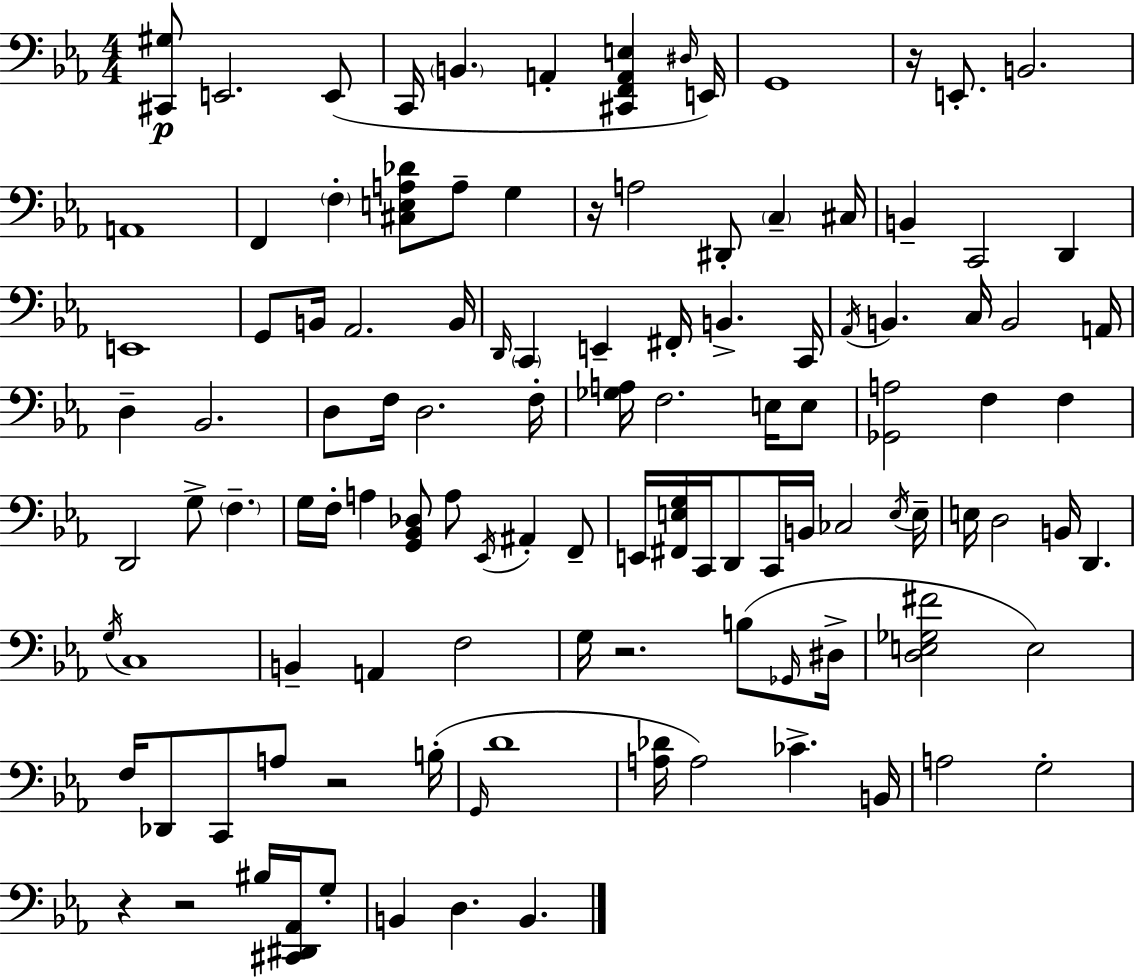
{
  \clef bass
  \numericTimeSignature
  \time 4/4
  \key ees \major
  <cis, gis>8\p e,2. e,8( | c,16 \parenthesize b,4. a,4-. <cis, f, a, e>4 \grace { dis16 }) e,16 | g,1 | r16 e,8.-. b,2. | \break a,1 | f,4 \parenthesize f4-. <cis e a des'>8 a8-- g4 | r16 a2 dis,8-. \parenthesize c4-- cis16 | b,4-- c,2 d,4 | \break e,1 | g,8 b,16 aes,2. b,16 | \grace { d,16 } \parenthesize c,4 e,4-- fis,16-. b,4.-> c,16 | \acciaccatura { aes,16 } b,4. c16 b,2 a,16 | \break d4-- bes,2. | d8 f16 d2. f16-. | <ges a>16 f2. e16 e8 | <ges, a>2 f4 f4 | \break d,2 g8-> \parenthesize f4.-- | g16 f16-. a4 <g, bes, des>8 a8 \acciaccatura { ees,16 } ais,4-. f,8-- | e,16 <fis, e g>16 c,16 d,8 c,16 b,16 ces2 \acciaccatura { e16 } e16-- | e16 d2 b,16 d,4. | \break \acciaccatura { g16 } c1 | b,4-- a,4 f2 | g16 r2. b8( \grace { ges,16 } dis16-> | <d e ges fis'>2 e2) | \break f16 des,8 c,8 a8 r2 b16-.( | \grace { g,16 } d'1 | <a des'>16 a2) ces'4.-> b,16 | a2 g2-. | \break r4 r2 bis16 <cis, dis, aes,>16 g8-. | b,4 d4. b,4. | \bar "|."
}